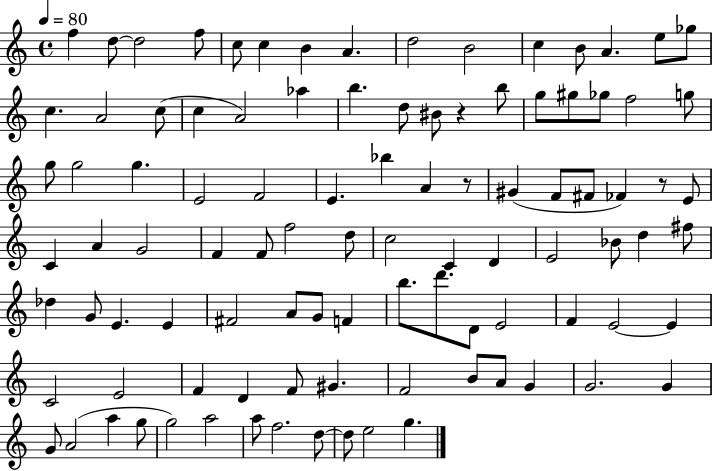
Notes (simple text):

F5/q D5/e D5/h F5/e C5/e C5/q B4/q A4/q. D5/h B4/h C5/q B4/e A4/q. E5/e Gb5/e C5/q. A4/h C5/e C5/q A4/h Ab5/q B5/q. D5/e B#4/e R/q B5/e G5/e G#5/e Gb5/e F5/h G5/e G5/e G5/h G5/q. E4/h F4/h E4/q. Bb5/q A4/q R/e G#4/q F4/e F#4/e Fb4/q R/e E4/e C4/q A4/q G4/h F4/q F4/e F5/h D5/e C5/h C4/q D4/q E4/h Bb4/e D5/q F#5/e Db5/q G4/e E4/q. E4/q F#4/h A4/e G4/e F4/q B5/e. D6/e. D4/e E4/h F4/q E4/h E4/q C4/h E4/h F4/q D4/q F4/e G#4/q. F4/h B4/e A4/e G4/q G4/h. G4/q G4/e A4/h A5/q G5/e G5/h A5/h A5/e F5/h. D5/e D5/e E5/h G5/q.